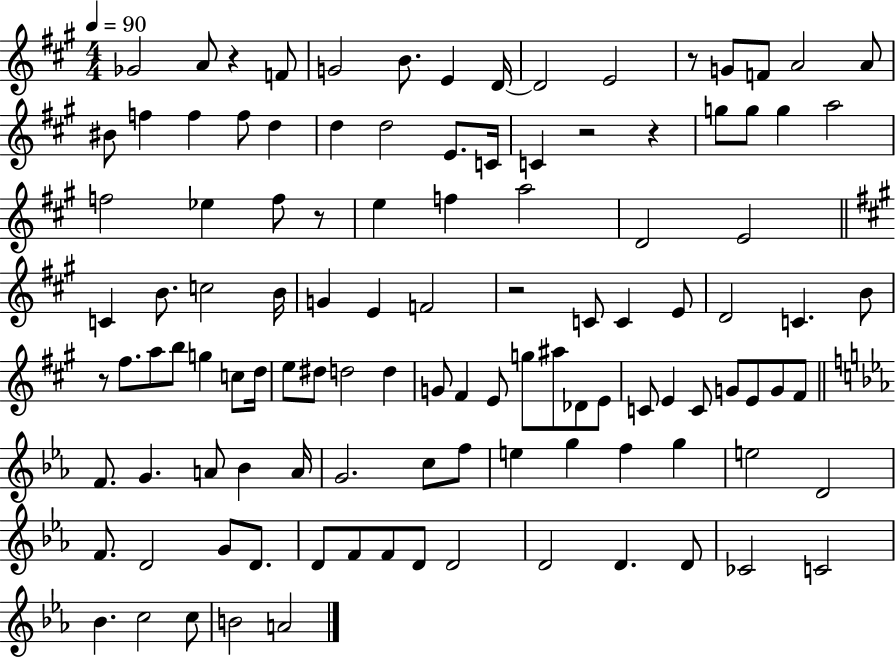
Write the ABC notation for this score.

X:1
T:
M:4/4
L:1/8
Q:1/4=90
K:A
_G4 A z2 =F | =G4 B3/2 E2 D/2- | D4 E4 | z =G =F A4 A |
^B =f2 =f2 =f d2 | d2 d4 E3/2 =C/2 | =C2 z4 z2 | =g =g =g2 a4 |
=f4 _e2 =f z | e2 =f2 a4 | D4 E4 ||
K:A
=C2 B3/2 =c4 B/2 | =G2 E2 =F4 | z4 =C =C2 E | D4 =C3 B |
z f3/2 a b =g2 =c d/2 | e ^d =d4 =d2 | =G F2 E =g ^a _D E | =C E2 =C =G E =G F ||
K:Eb
F3/2 G3 =A B2 =A/2 | G6 c f | =e2 g2 f2 g2 | =e4 D4 |
F3/2 D4 G D3/2 | D F F D D4 | D4 D3 D | _C4 =C4 |
B3 c4 c | =B4 =A4 |]